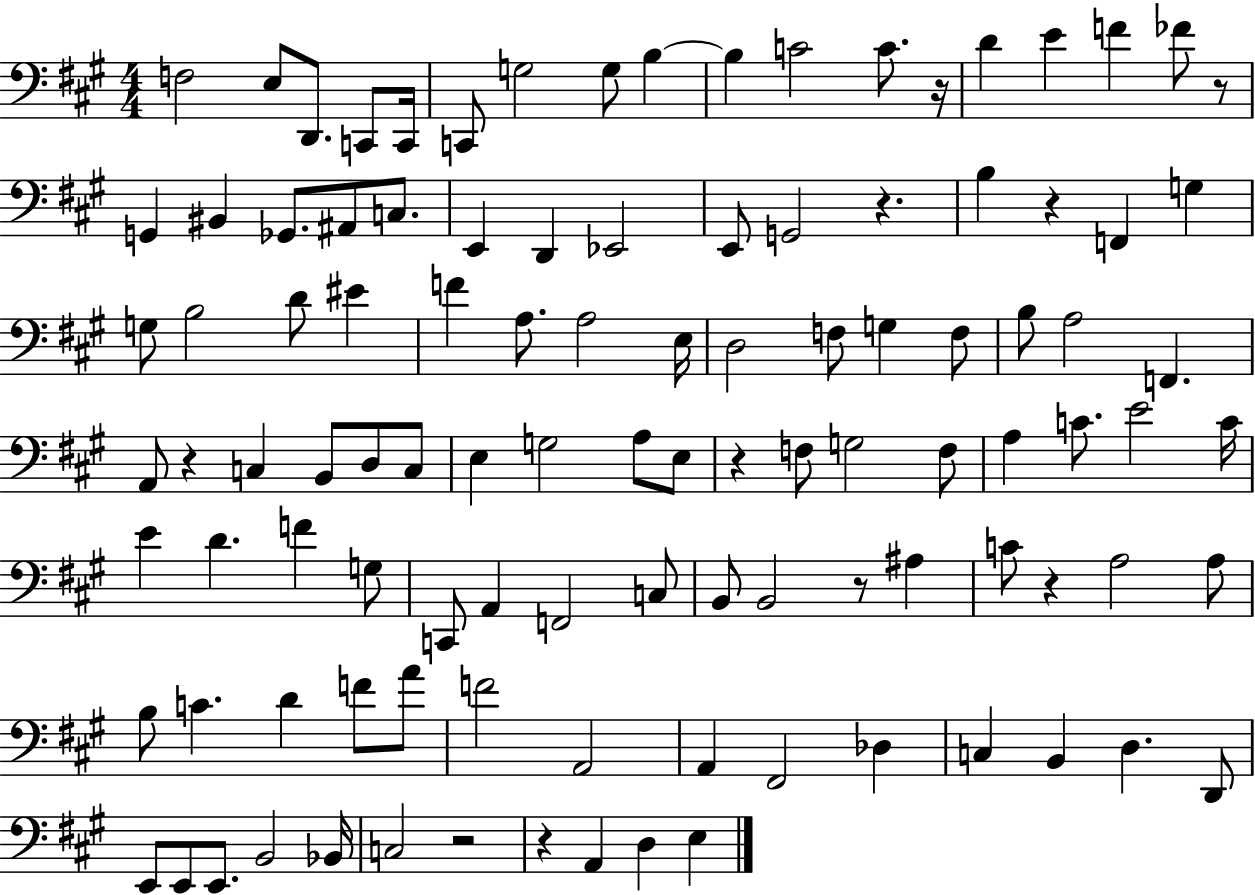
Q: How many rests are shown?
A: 10